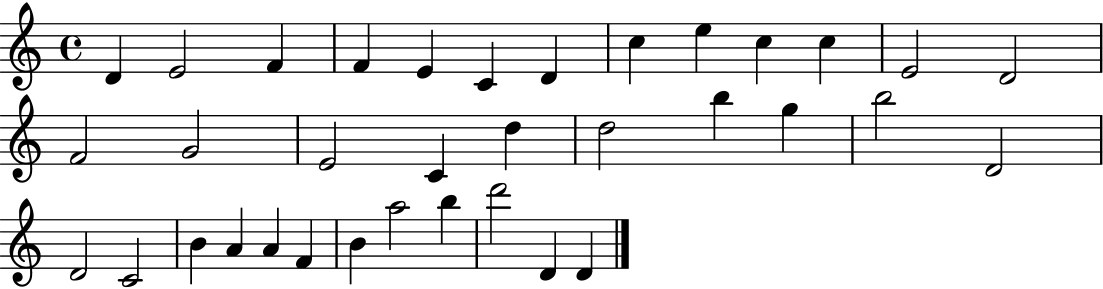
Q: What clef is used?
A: treble